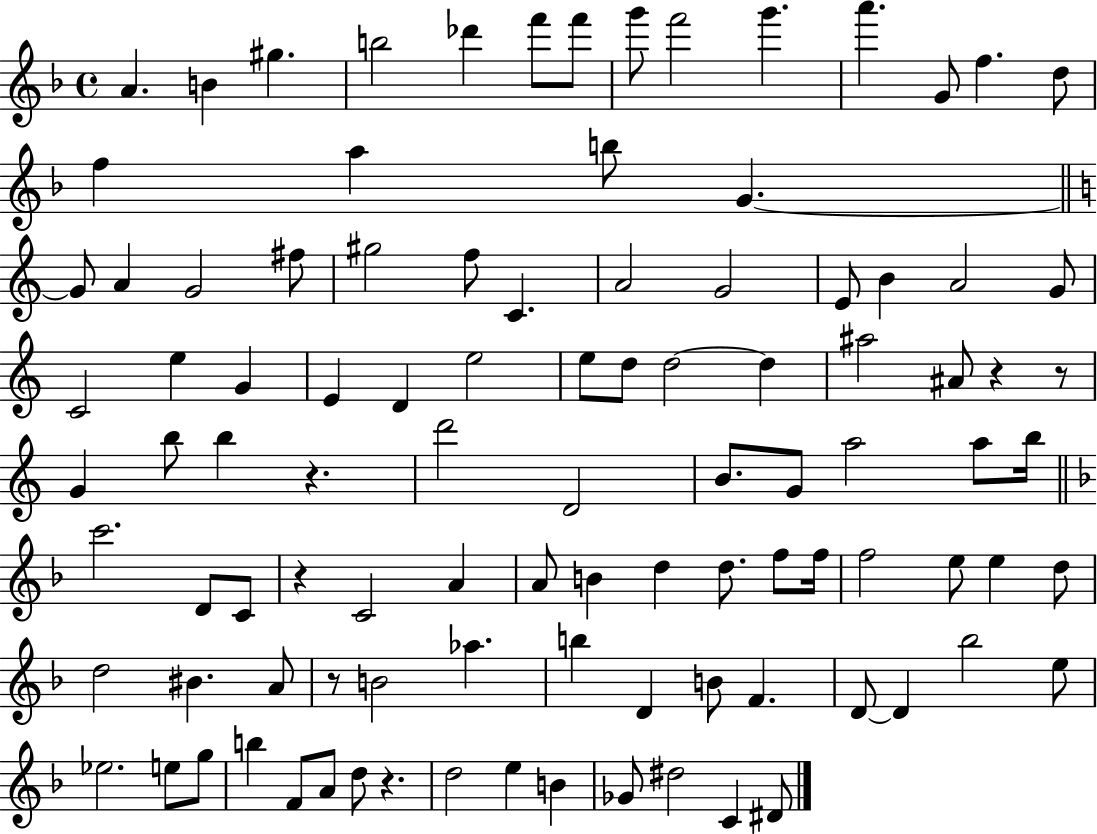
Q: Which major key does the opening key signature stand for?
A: F major